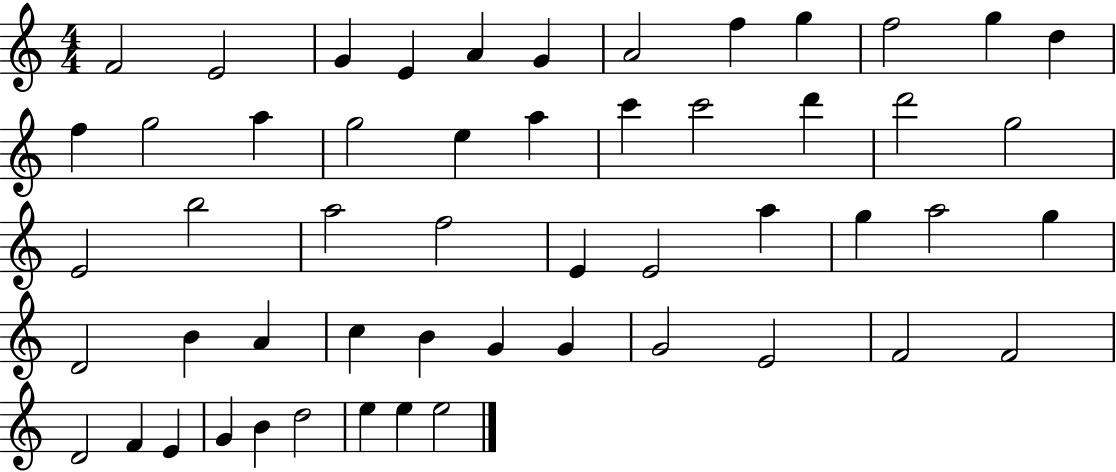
{
  \clef treble
  \numericTimeSignature
  \time 4/4
  \key c \major
  f'2 e'2 | g'4 e'4 a'4 g'4 | a'2 f''4 g''4 | f''2 g''4 d''4 | \break f''4 g''2 a''4 | g''2 e''4 a''4 | c'''4 c'''2 d'''4 | d'''2 g''2 | \break e'2 b''2 | a''2 f''2 | e'4 e'2 a''4 | g''4 a''2 g''4 | \break d'2 b'4 a'4 | c''4 b'4 g'4 g'4 | g'2 e'2 | f'2 f'2 | \break d'2 f'4 e'4 | g'4 b'4 d''2 | e''4 e''4 e''2 | \bar "|."
}